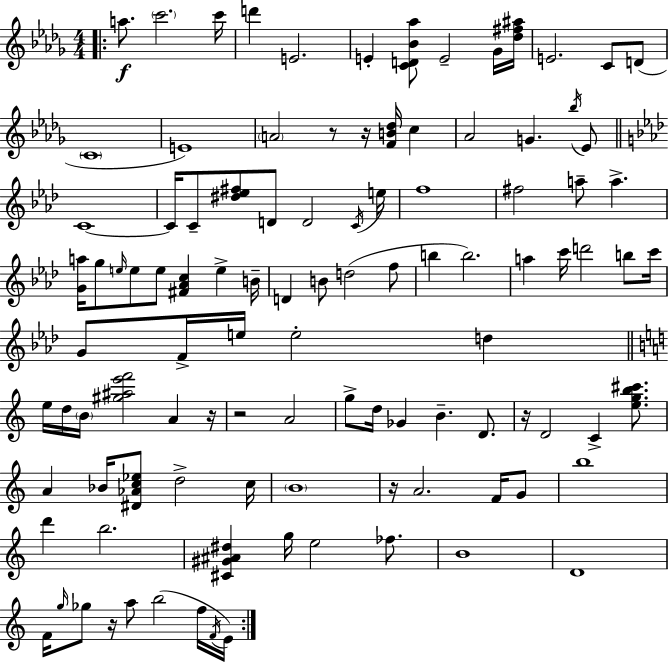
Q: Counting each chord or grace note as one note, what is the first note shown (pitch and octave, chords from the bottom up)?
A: A5